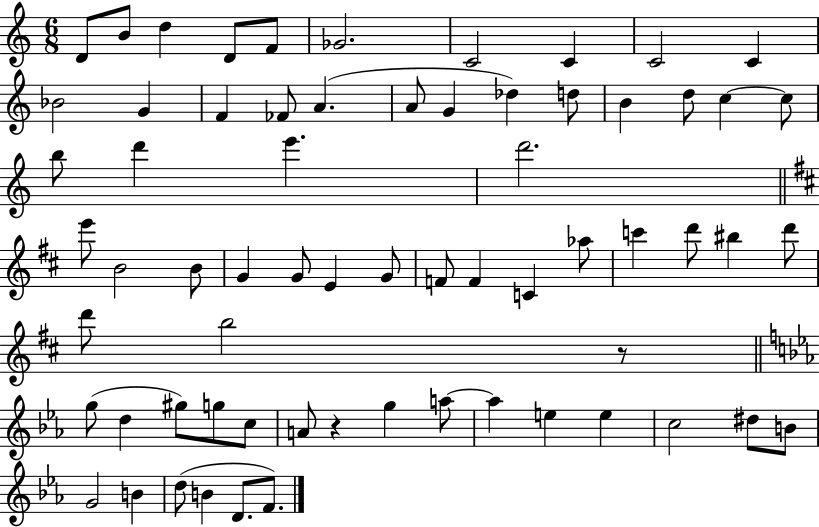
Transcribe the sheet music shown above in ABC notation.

X:1
T:
M:6/8
L:1/8
K:C
D B d2 D F | _G6 | C4 C2 | C4 C2 |
_B4 G2 | F2 _F (A3 | A G2 _d2) =d | B2 d c2- c |
b d'2 e'3 | d'6 ||
K:Bm
e' B4 B | G2 G E2 G | =F =F2 =C2 _a | =c'2 d' ^b2 d' |
d' b4 z ||
K:Cm
(g d2 ^g) =g c | =A z2 g2 =a- | =a2 =e2 =e2 | c4 ^d =B |
G4 =B2 | (d =B2 D3/2 F3/2) |]